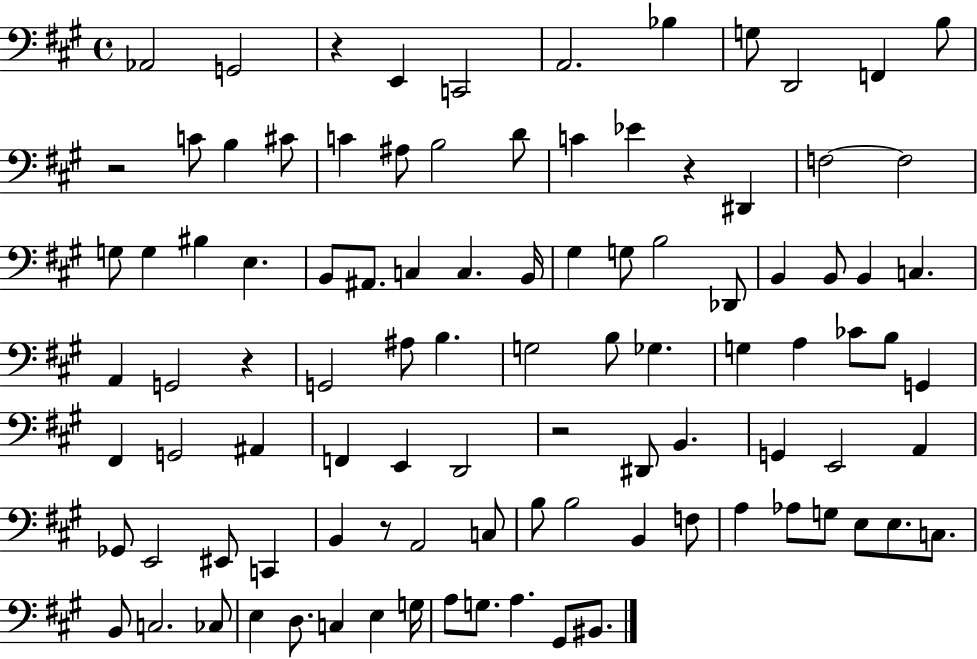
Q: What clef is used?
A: bass